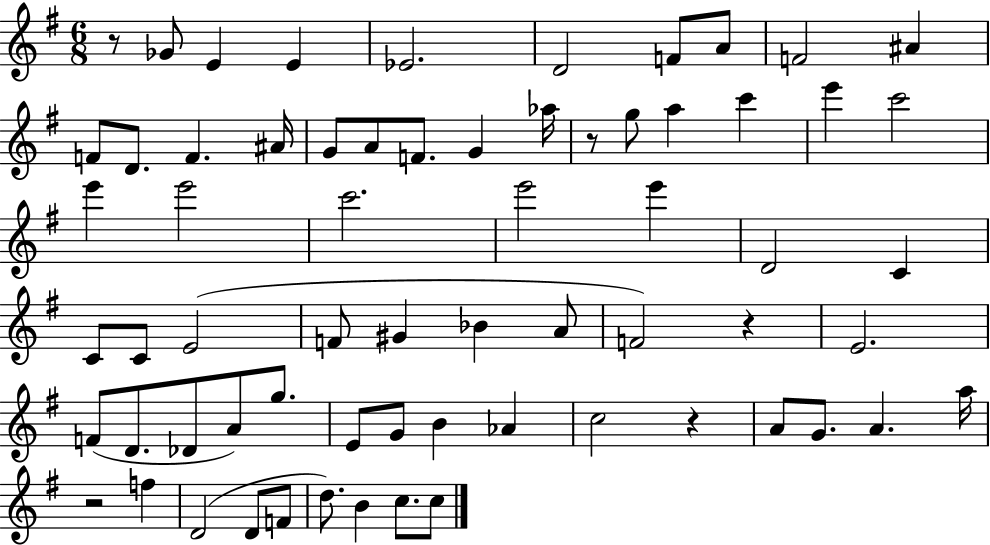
{
  \clef treble
  \numericTimeSignature
  \time 6/8
  \key g \major
  r8 ges'8 e'4 e'4 | ees'2. | d'2 f'8 a'8 | f'2 ais'4 | \break f'8 d'8. f'4. ais'16 | g'8 a'8 f'8. g'4 aes''16 | r8 g''8 a''4 c'''4 | e'''4 c'''2 | \break e'''4 e'''2 | c'''2. | e'''2 e'''4 | d'2 c'4 | \break c'8 c'8 e'2( | f'8 gis'4 bes'4 a'8 | f'2) r4 | e'2. | \break f'8( d'8. des'8 a'8) g''8. | e'8 g'8 b'4 aes'4 | c''2 r4 | a'8 g'8. a'4. a''16 | \break r2 f''4 | d'2( d'8 f'8 | d''8.) b'4 c''8. c''8 | \bar "|."
}